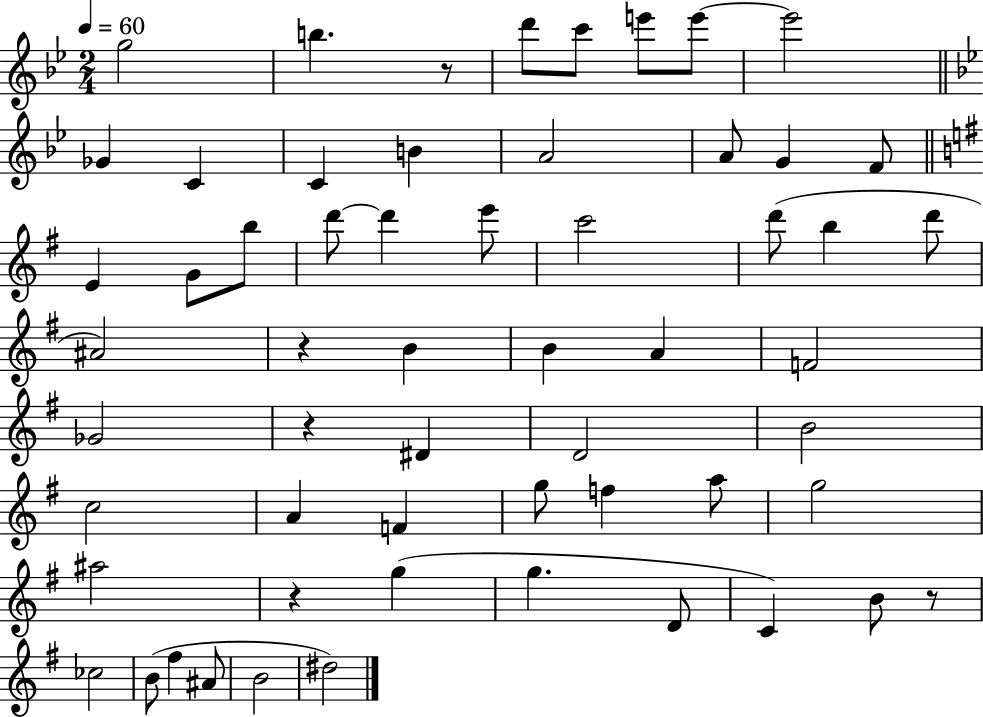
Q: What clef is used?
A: treble